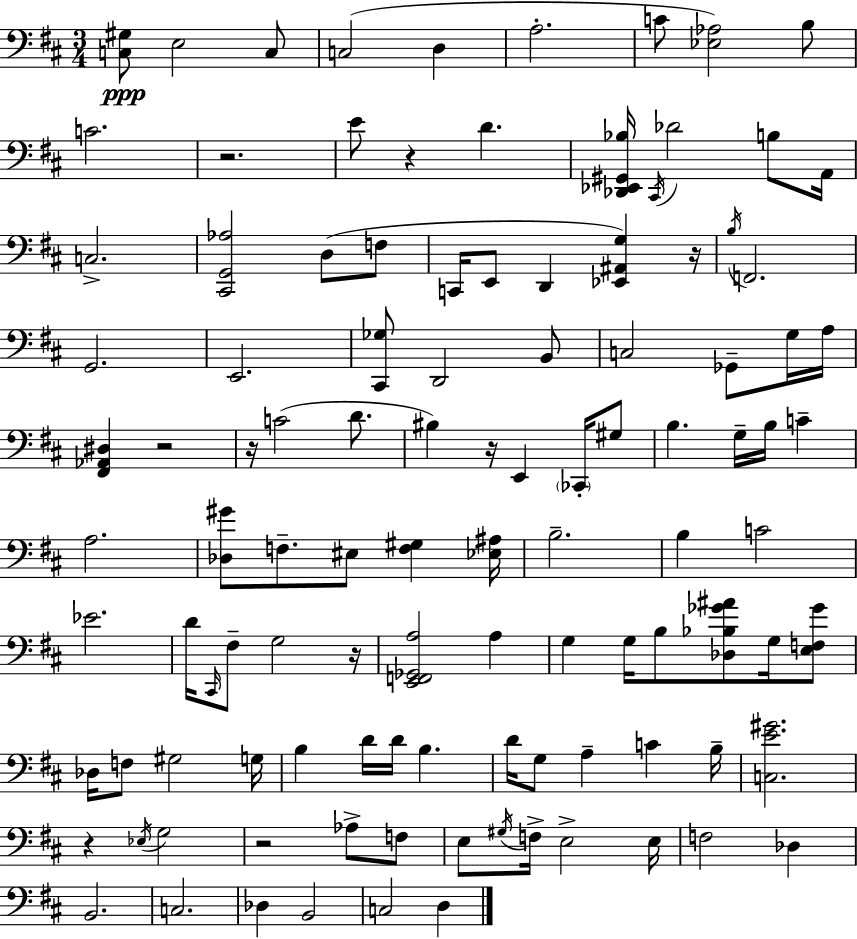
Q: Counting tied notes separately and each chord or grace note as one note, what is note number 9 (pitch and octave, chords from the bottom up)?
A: B3